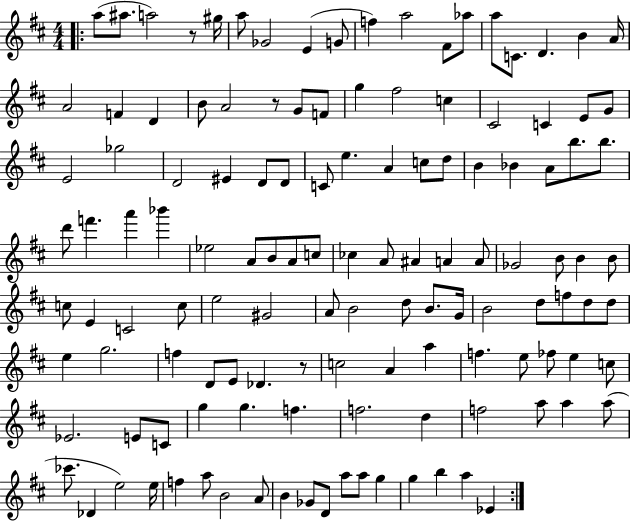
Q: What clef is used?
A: treble